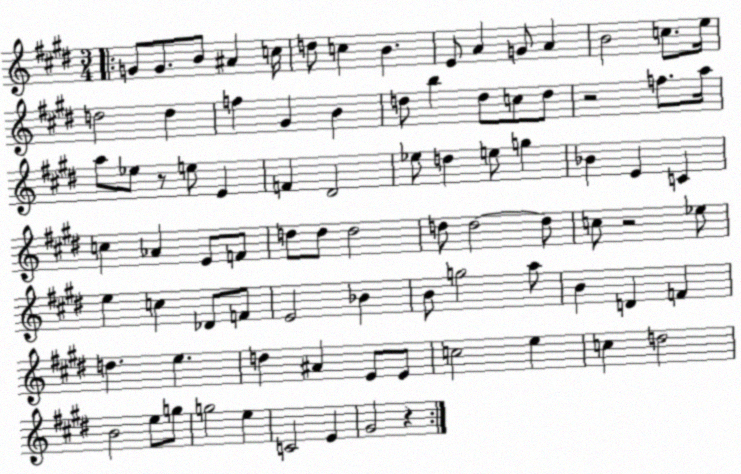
X:1
T:
M:3/4
L:1/8
K:E
|: =G =G3/2 B ^A2 =c/2 | =d =c2 B3 | E A2 =G A2 | B4 =c3/2 e/2 |
=d4 =d2 | =f2 G2 B2 | =d b2 =d =c =d | z4 =f3/2 a/2 |
a _e z =e =E2 | =F2 D4 | _e =d2 =e =g2 | _B2 E2 =C2 |
=c2 _A2 E =F | =d =d =d4 | =d =d4- =d | =c z4 _e |
e2 =c2 _D =F | E4 _B2 | B =g4 a | B2 =D2 =F2 |
=d3 e3 | =d2 ^A2 E E | =c4 e2 | =c2 =d4 |
B4 e =g | =g4 e2 | =C4 E2 | G4 z2 :|